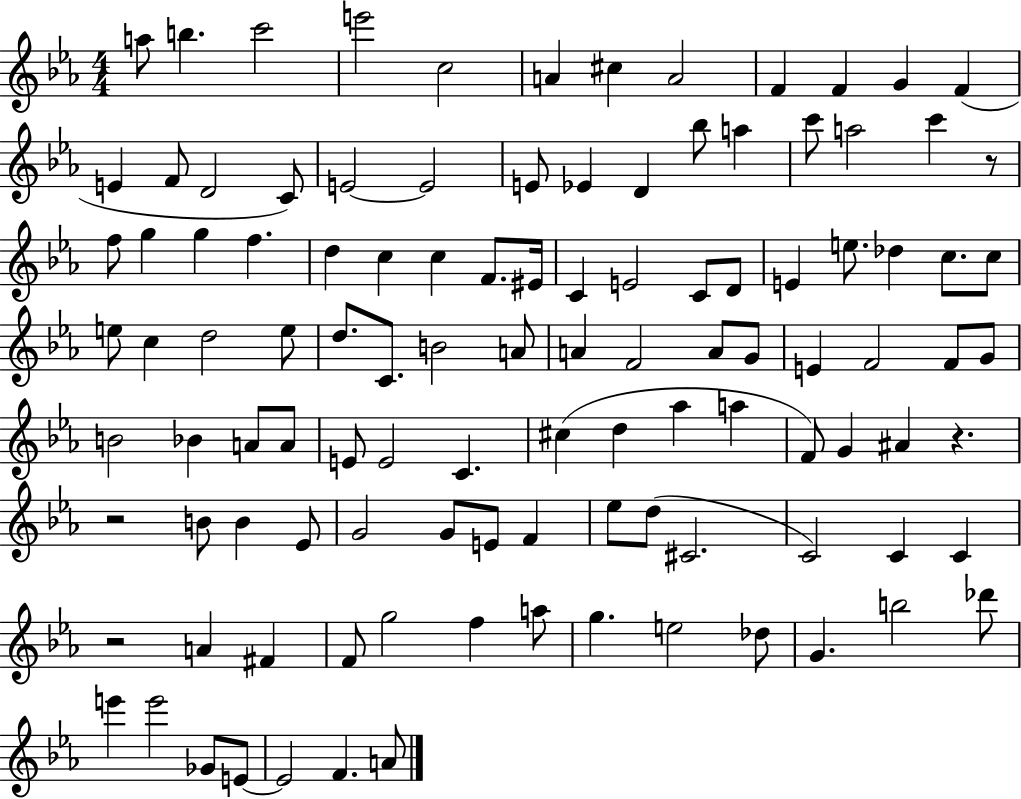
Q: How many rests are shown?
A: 4